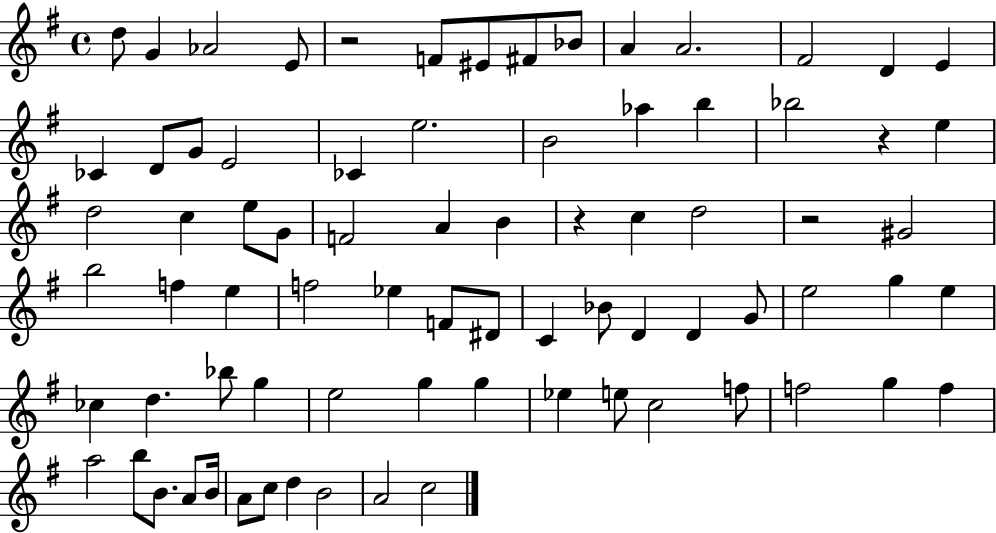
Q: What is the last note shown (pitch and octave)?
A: C5